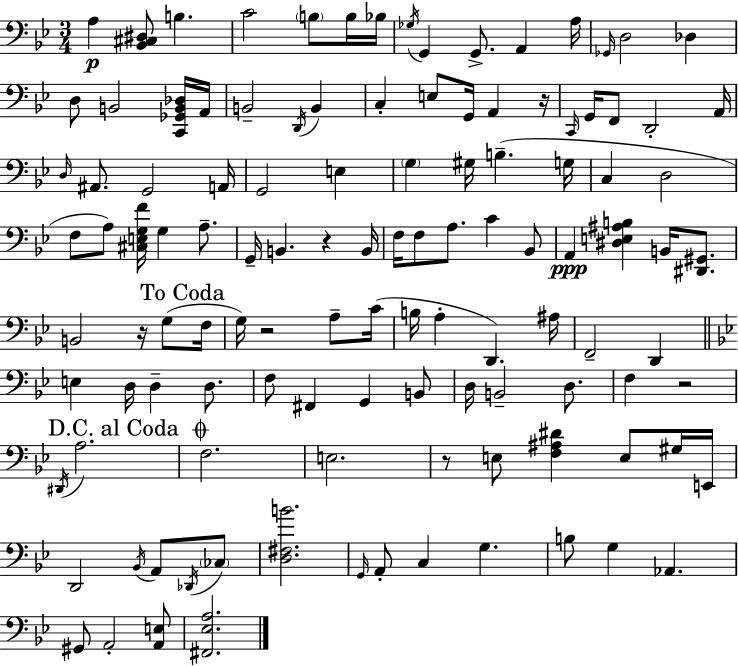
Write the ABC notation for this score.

X:1
T:
M:3/4
L:1/8
K:Gm clef=bass
!p!A,2 [B,,^C,^D,] =B,3 | C4 =B, =B,/2 _B,/2 | {/_G,/2} =G,,2 !accent!=G,,3/2 A,,2 A,/2 | {_G,,/2} D,4 _D,2 |
D, =B,,4 [C,,_G,,=B,,_D,]/2 A,,/2 | !tenuto!=B,,4 {/D,,/2} =B,,2 | .C,2 =E, G,,/2 A,,2 z/2 | {C,,/2} G,,/2 F,, .D,,4 A,,/2 |
{D,/2} ^A,,3/2 G,,4 =A,,/2 | G,,4 =E,2 | G,2 ^G,/2 (!tenuto!=B,3 =G,/2 | C,2 D,4 |
F, A,) [^C,=E,G,F]/2 G,2 !tenuto!A,3/2 | !tenuto!G,,/2 =B,,3 z2 =B,,/2 | F,/2 F, A,3/2 C2 B,, | !ppp!A,,2 [^D,=E,^A,=B,]2 =B,,/2 [^D,,^G,,]3/2 |
=B,,4 z/2 (G, F,/2 "^To Coda"| G,/2) z4 !tenuto!A, (C/2 | =B,/2 .A,2 D,,3) ^A,/2 | !tenuto!F,,4 D,,2 ||
K:Gm clef=bass
=E,2 D,/2 !tenuto!D,2 D,3/2 | F, ^F,,2 G,,2 =B,, | D,/2 !tenuto!=B,,4 D,3/2 | F,2 z4 |
{/^D,,/2} A,6 "^D.C. al Coda"| !coda!F,6 | =E,6 | z =E, [F,^A,^D]2 =E, ^G,/2 =E,,/2 |
D,,4 {/B,,/2} A,, {/_D,,/2} _C, | [D,^F,=B]6 | {G,,/2} .A,, C,2 G,3 | =B, G,2 _A,,3 |
^G,, .A,,4 [A,,=E,] | [^F,,E,A,]6 |]